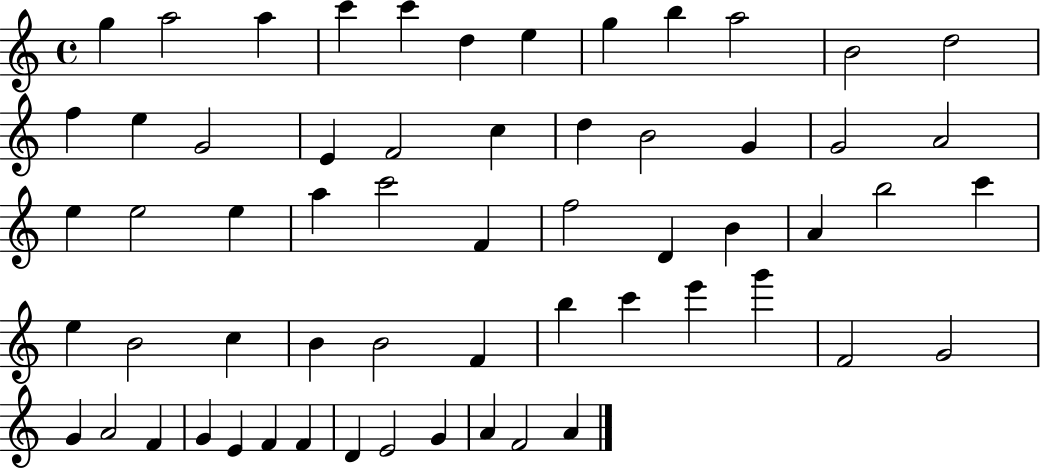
G5/q A5/h A5/q C6/q C6/q D5/q E5/q G5/q B5/q A5/h B4/h D5/h F5/q E5/q G4/h E4/q F4/h C5/q D5/q B4/h G4/q G4/h A4/h E5/q E5/h E5/q A5/q C6/h F4/q F5/h D4/q B4/q A4/q B5/h C6/q E5/q B4/h C5/q B4/q B4/h F4/q B5/q C6/q E6/q G6/q F4/h G4/h G4/q A4/h F4/q G4/q E4/q F4/q F4/q D4/q E4/h G4/q A4/q F4/h A4/q